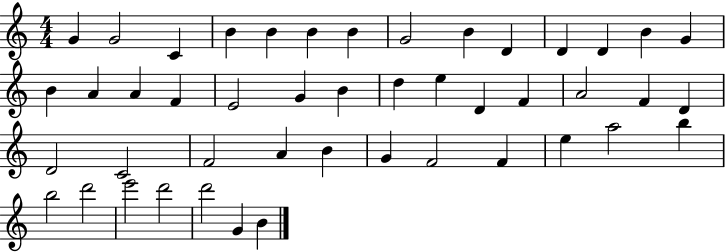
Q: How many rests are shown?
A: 0